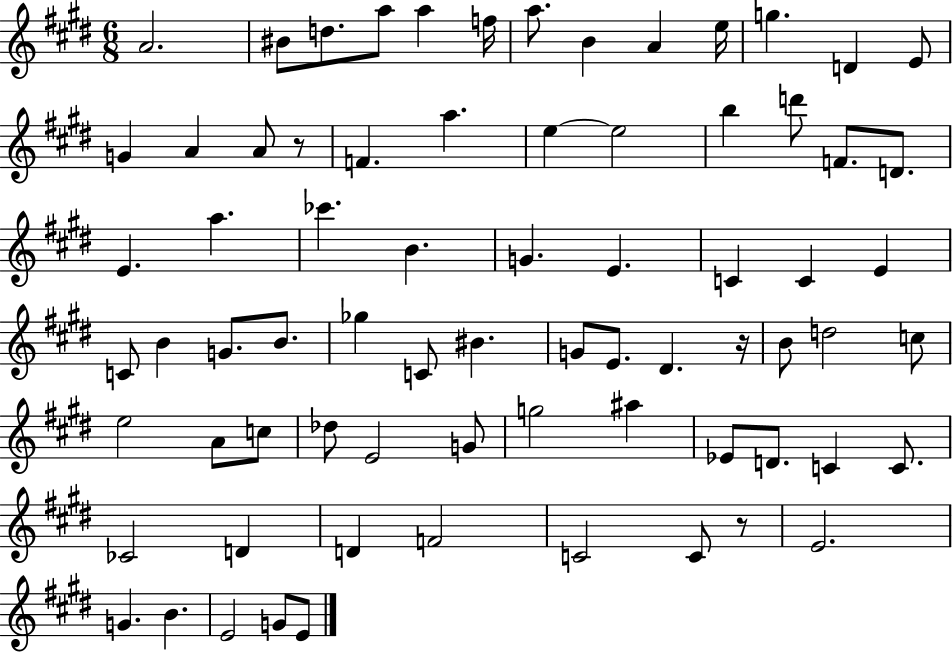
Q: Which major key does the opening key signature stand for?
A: E major